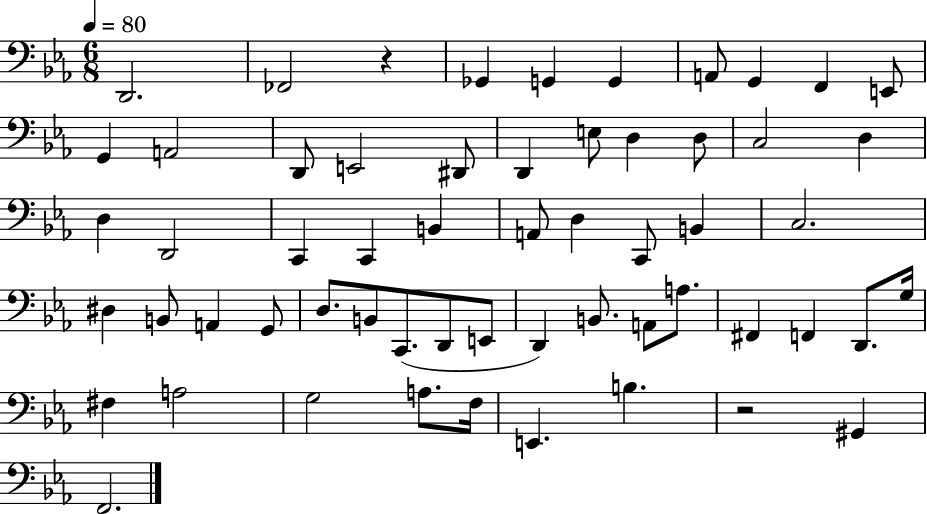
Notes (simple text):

D2/h. Fb2/h R/q Gb2/q G2/q G2/q A2/e G2/q F2/q E2/e G2/q A2/h D2/e E2/h D#2/e D2/q E3/e D3/q D3/e C3/h D3/q D3/q D2/h C2/q C2/q B2/q A2/e D3/q C2/e B2/q C3/h. D#3/q B2/e A2/q G2/e D3/e. B2/e C2/e. D2/e E2/e D2/q B2/e. A2/e A3/e. F#2/q F2/q D2/e. G3/s F#3/q A3/h G3/h A3/e. F3/s E2/q. B3/q. R/h G#2/q F2/h.